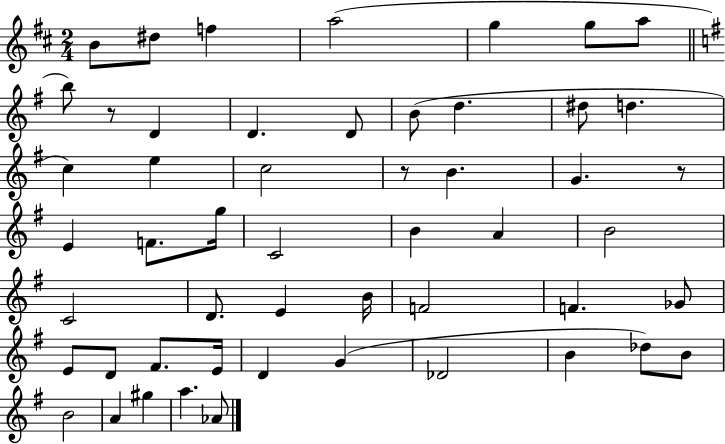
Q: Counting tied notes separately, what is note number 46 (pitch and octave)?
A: A4